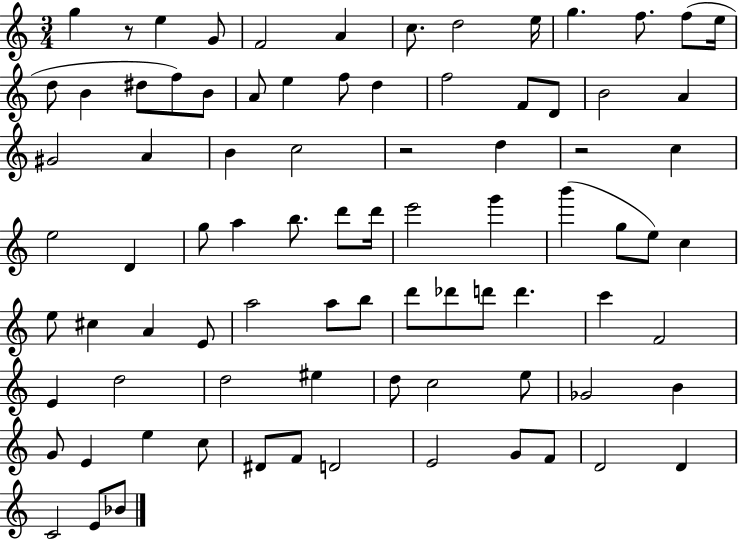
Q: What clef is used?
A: treble